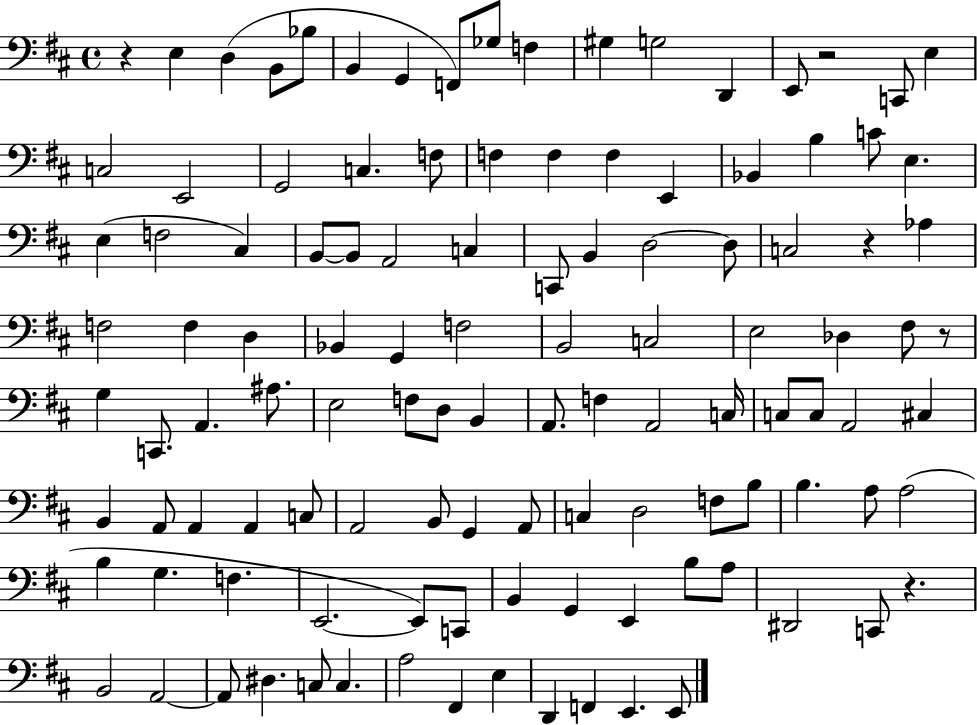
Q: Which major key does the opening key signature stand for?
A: D major